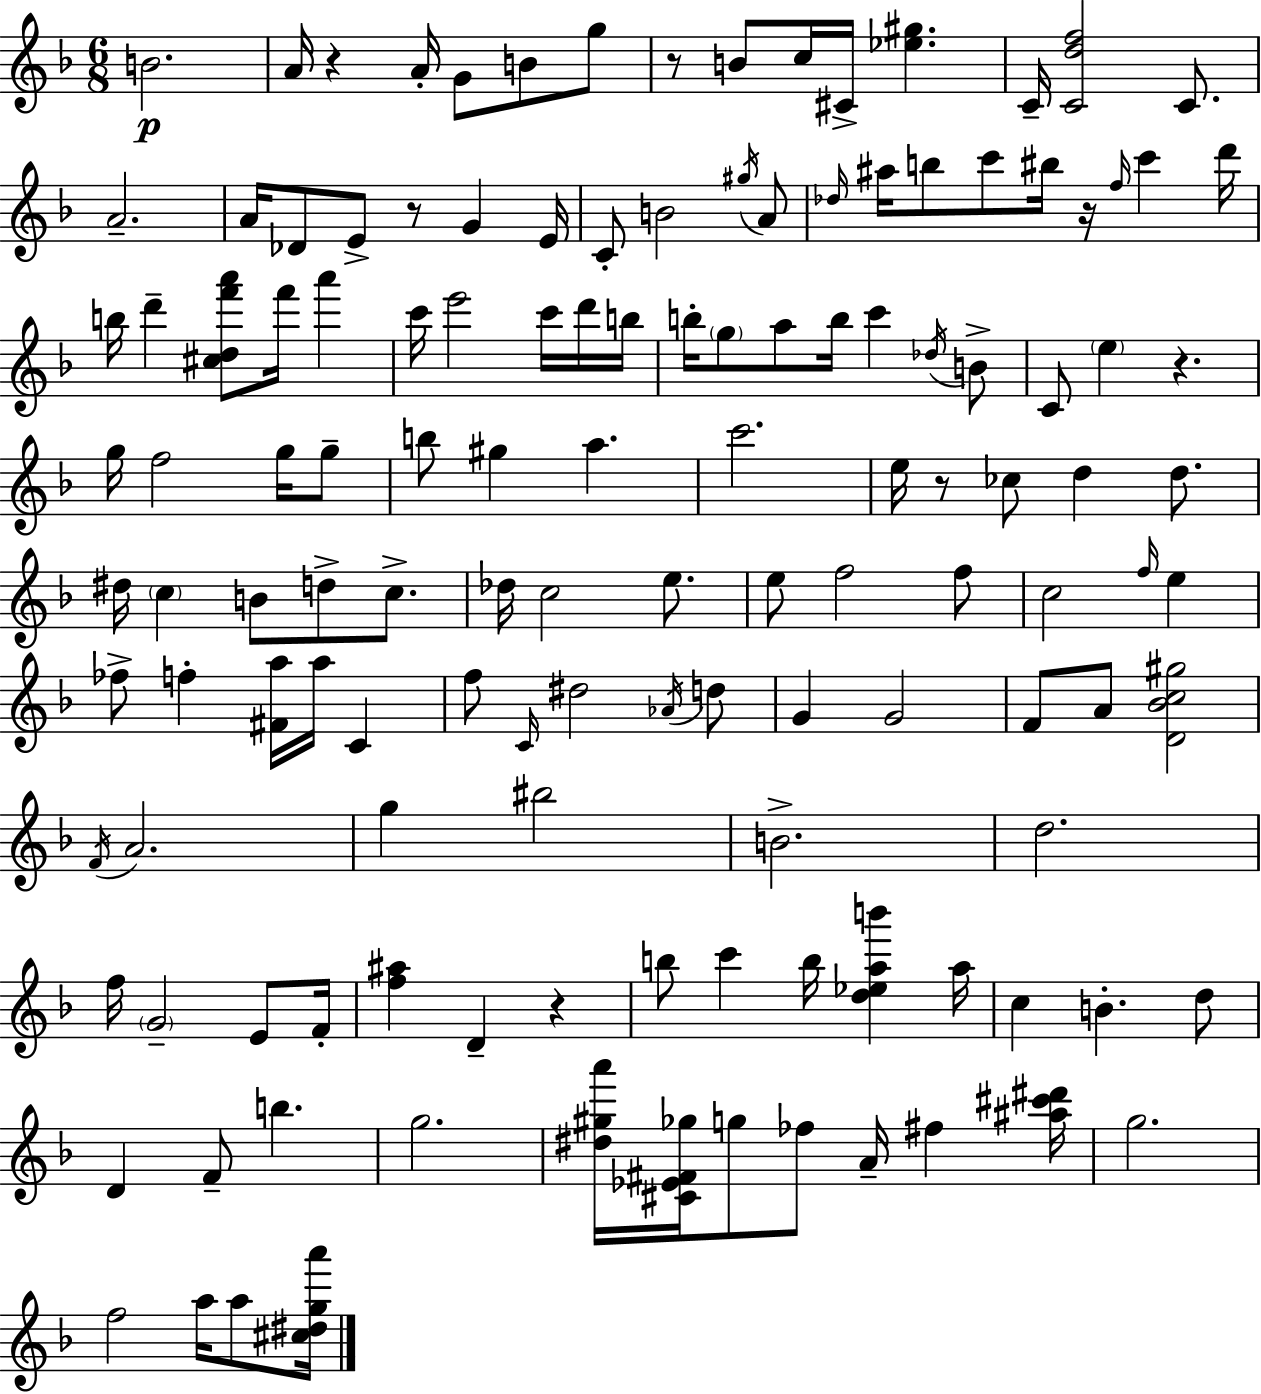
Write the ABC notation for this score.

X:1
T:
M:6/8
L:1/8
K:F
!p!=B6 | A/2 z2 .A/2 G =B g | z =B c/2 !accent!^C/2 [_e^g]3 | !tenuto!C/2 [Cdf]4 C3/2 |
!tenuto!A6 | A/2 _D !accent!E z G2 E/2 | .C =B4 {/^g/2} A | {_d/2} ^a/2 =b c' ^b/2 z/2 {f/2} c'2 =d'/2 |
=b/2 !tenuto!d'2 [^cdf'a'] f'/2 a'2 | c'/2 e'4 c'/2 d'/2 =b/2 | .=b/2 g a =b/2 c'2 {/_d/2} !accent!=B | C e2 z3 |
g/2 f4 g/2 !tenuto!g | =b ^g2 a3 | c'6 | e/2 z _c d2 d3/2 |
^d/2 c2 =B !accent!=d !accent!c3/2 | _d/2 c4 e3/2 | e f4 f | c4 {f/2} e2 |
!accent!_f .=f2 [^Fa]/2 a/2 C2 | f {C/2} ^d4 {/_A/2} =d | G2 G4 | F A [DBc^g]4 |
{/F/2} A6 | g2 ^b4 | !accent!=B6 | d6 |
f/2 !tenuto!G4 E .F/2 | [f^a]2 !tenuto!D2 z2 | =b c'2 =b/2 [d_ea=b']2 a/2 | c2 .=B3 d |
D2 !tenuto!F =b3 | g6 | [^d^ga']/2 [^C_E^F_g]/2 =g _f !tenuto!A/2 ^f2 [^a^c'^d']/2 | g6 |
f4 a/2 a [^c^dga']/2 |]